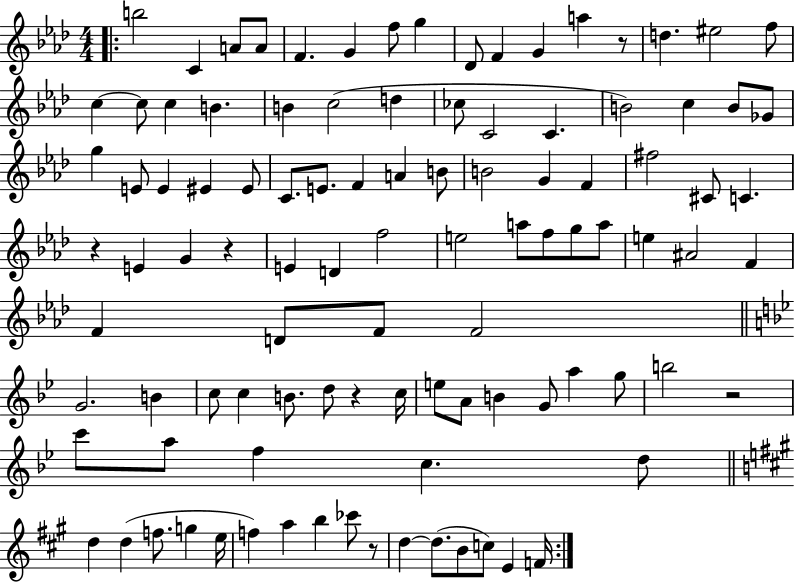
B5/h C4/q A4/e A4/e F4/q. G4/q F5/e G5/q Db4/e F4/q G4/q A5/q R/e D5/q. E#5/h F5/e C5/q C5/e C5/q B4/q. B4/q C5/h D5/q Cb5/e C4/h C4/q. B4/h C5/q B4/e Gb4/e G5/q E4/e E4/q E#4/q E#4/e C4/e. E4/e. F4/q A4/q B4/e B4/h G4/q F4/q F#5/h C#4/e C4/q. R/q E4/q G4/q R/q E4/q D4/q F5/h E5/h A5/e F5/e G5/e A5/e E5/q A#4/h F4/q F4/q D4/e F4/e F4/h G4/h. B4/q C5/e C5/q B4/e. D5/e R/q C5/s E5/e A4/e B4/q G4/e A5/q G5/e B5/h R/h C6/e A5/e F5/q C5/q. D5/e D5/q D5/q F5/e. G5/q E5/s F5/q A5/q B5/q Cb6/e R/e D5/q D5/e. B4/e C5/e E4/q F4/s